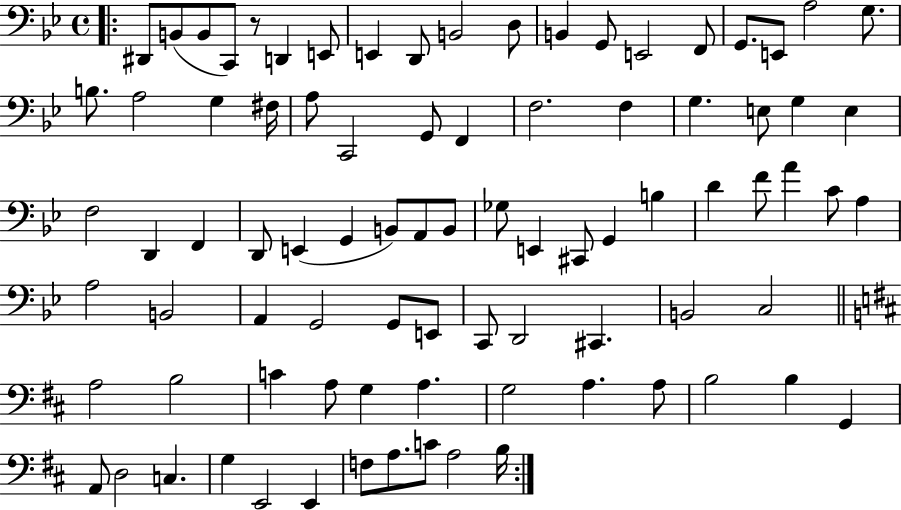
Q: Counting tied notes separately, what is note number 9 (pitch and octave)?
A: B2